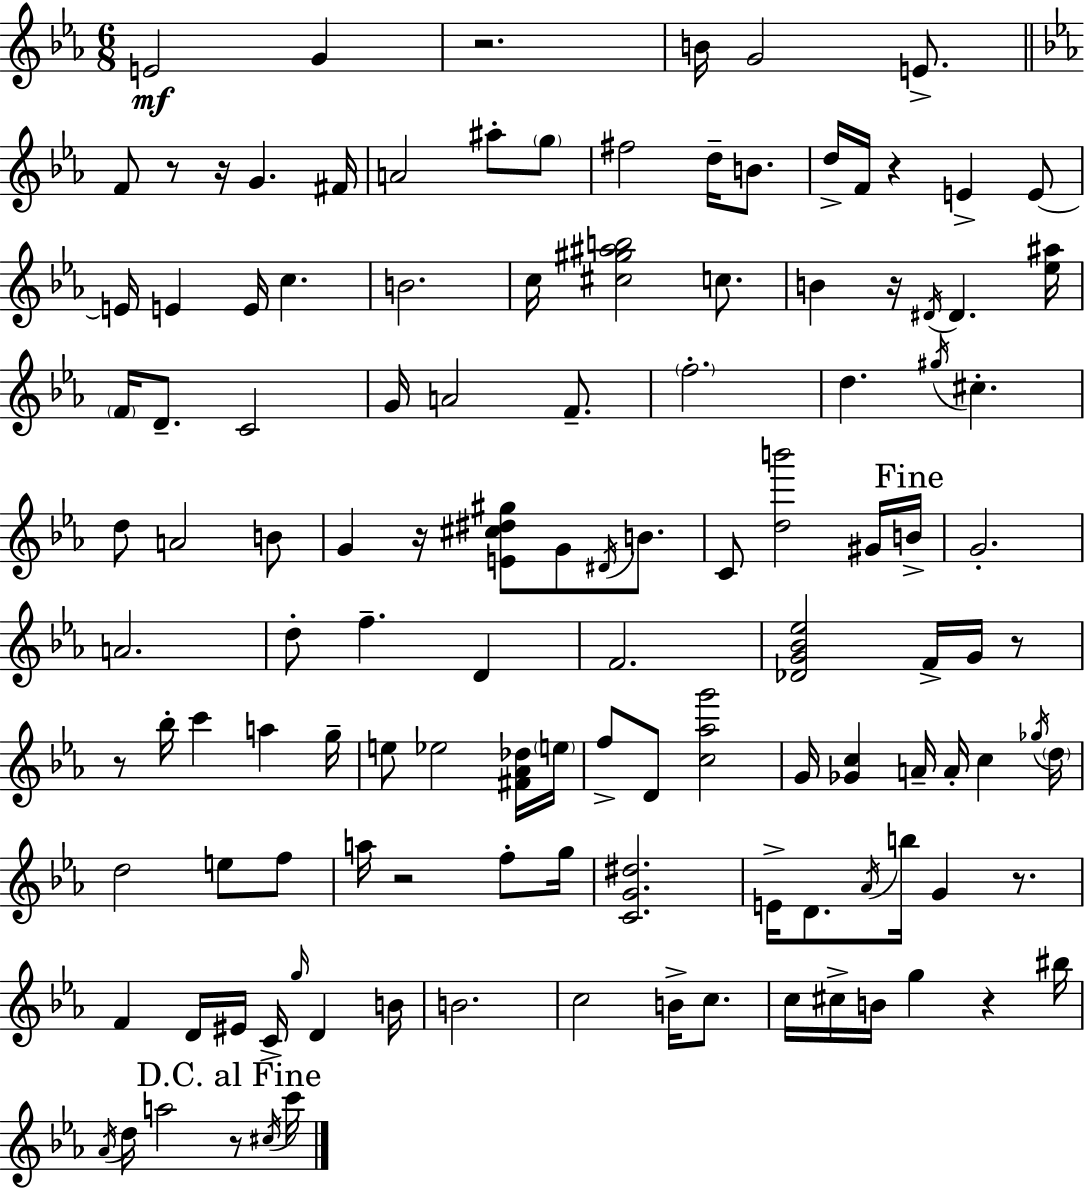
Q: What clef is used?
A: treble